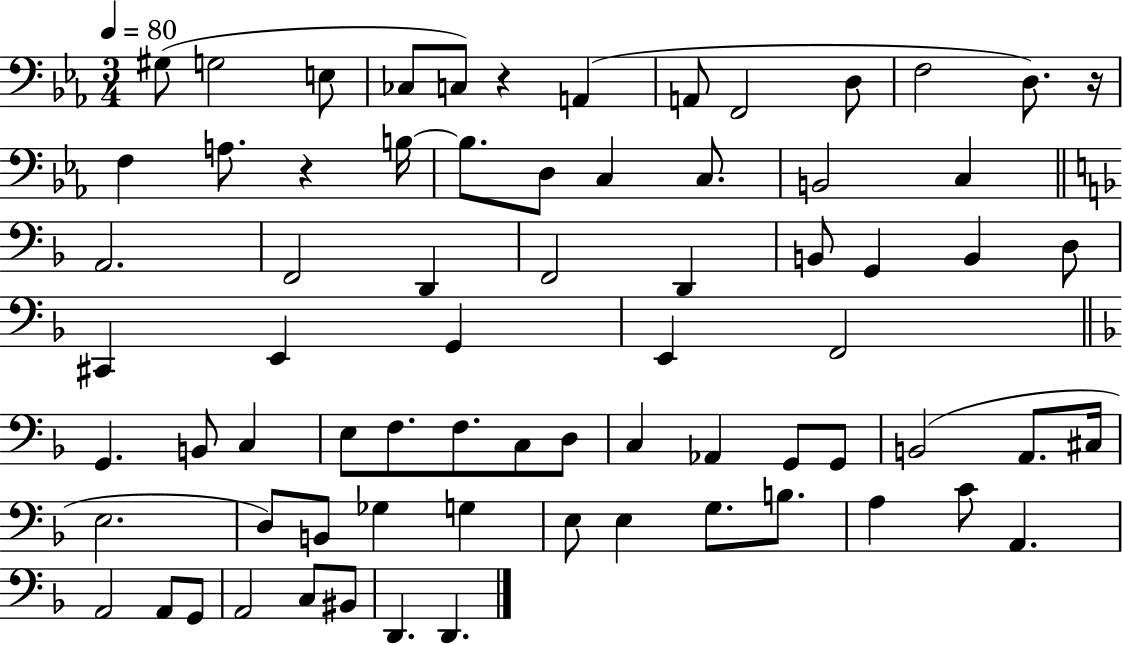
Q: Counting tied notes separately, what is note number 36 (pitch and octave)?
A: B2